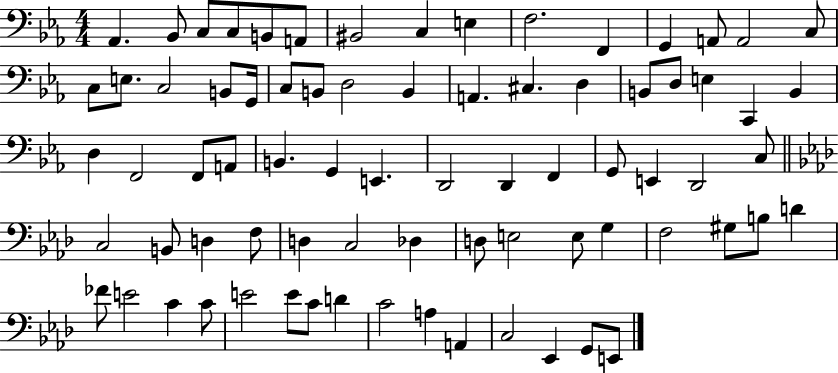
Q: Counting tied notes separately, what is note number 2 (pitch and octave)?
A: Bb2